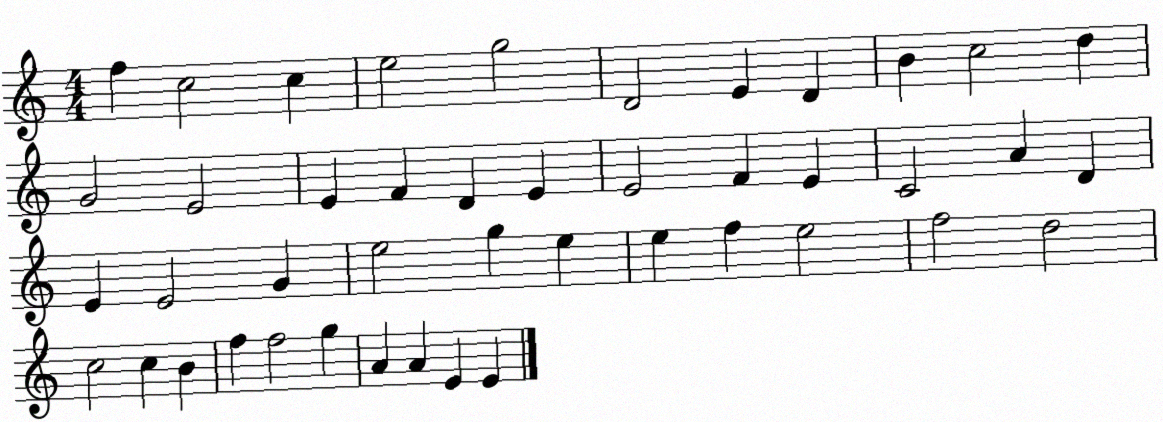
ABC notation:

X:1
T:
M:4/4
L:1/8
K:C
f2 c4 c2 | e4 g4 | D4 E2 D2 | B2 c4 d2 |
G4 E4 | E2 F2 D2 E2 | E4 F2 E2 | C4 A2 D2 |
E2 E4 G2 | e4 g2 e2 | e2 f2 e4 | f4 d4 |
c4 c2 B2 | f2 f4 g2 | A2 A2 E2 E2 |]